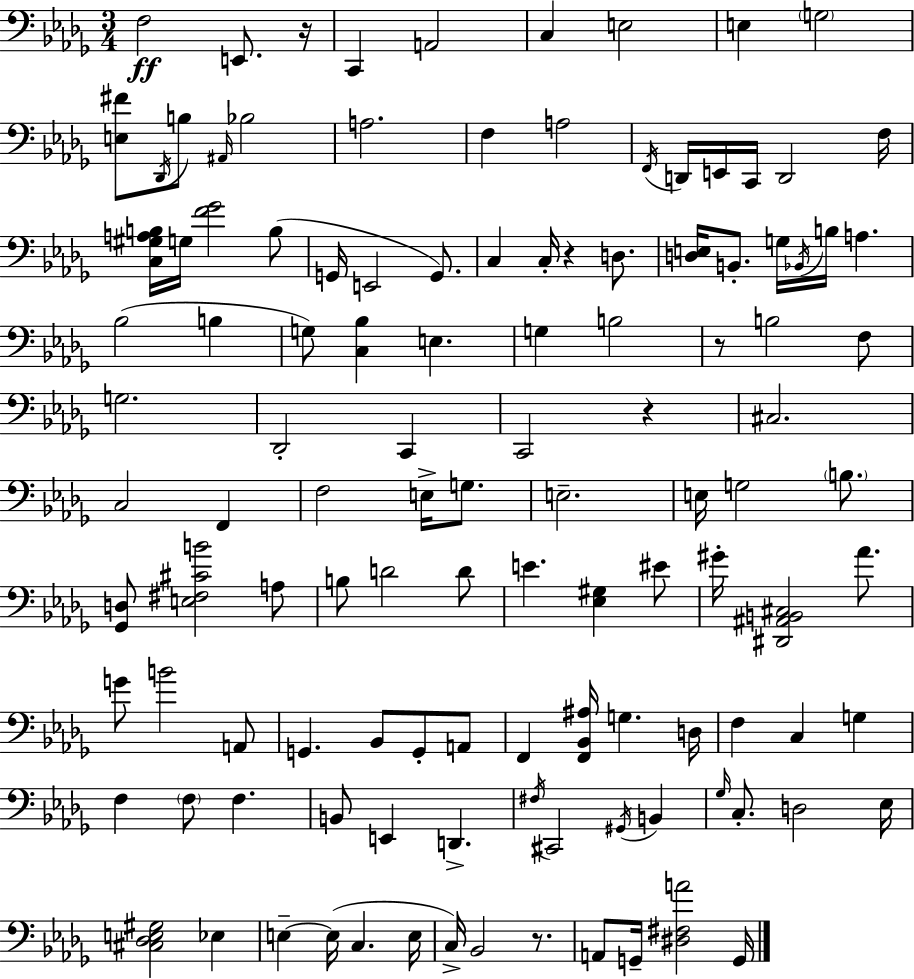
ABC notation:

X:1
T:
M:3/4
L:1/8
K:Bbm clef=bass
!ff!F,4 =E,,3/2 z/2 | C,,2 =A,,4 | C,2 =E,4 | =E,2 =G,4 |
[=E,^F] {/D,,/2} =B, {^A,,/2} _B,4 | =A,6 | F,2 =A,4 | {/F,,/2} =D,,/2 =E,,/2 C,,/2 =D,,4 F,/2 |
[C,^G,=A,=B,]/2 =G,/2 [F_G]4 (=B, | =G,,/2 =E,,4 =G,,3/2) | C,2 .C,/2 z2 =D,3/2 | [=D,=E,]/2 .=B,,3/2 =G,/2 {/_B,,/2} =B,/2 =A,3 |
(B,4 =B,2 | =G,) [C,B,]2 =E,3 | =G,2 =B,4 | z =B,4 F, |
=G,6 | .D,,4 C,,2 | C,,4 z2 | ^C,6 |
C,4 F,,2 | F,4 !accent!=E,/2 =G,3/2 | !tenuto!=E,6 | =E,/2 =G,4 =B,3/2 |
[G,,=D,] [=E,^F,^C=B]4 =A, | =B, =D4 =D | =E3 [_E,^G,]2 ^E | .^G/2 [^D,,^A,,=B,,^C,]4 _A3/2 |
=G =B4 =A,, | =G,,3 B,, .=G,, =A,, | F,,2 [F,,B,,^A,]/2 =G,3 =D,/2 | F,2 C,2 =G,2 |
F,2 F, F,3 | =B,, =E,,2 !accent!=D,,3 | {/^F,/2} ^C,,4 {/^G,,/2} =B,,2 | {G,/2} .C,3/2 =D,4 E,/2 |
[^C,D,=E,^G,]4 _E,2 | !tenuto!=E,2- (=E,/2 C,3 =E,/2 | !accent!C,/2) B,,4 z3/2 | =A,, !tenuto!=G,,/2 [^D,^F,=A]4 =G,,/2 |]